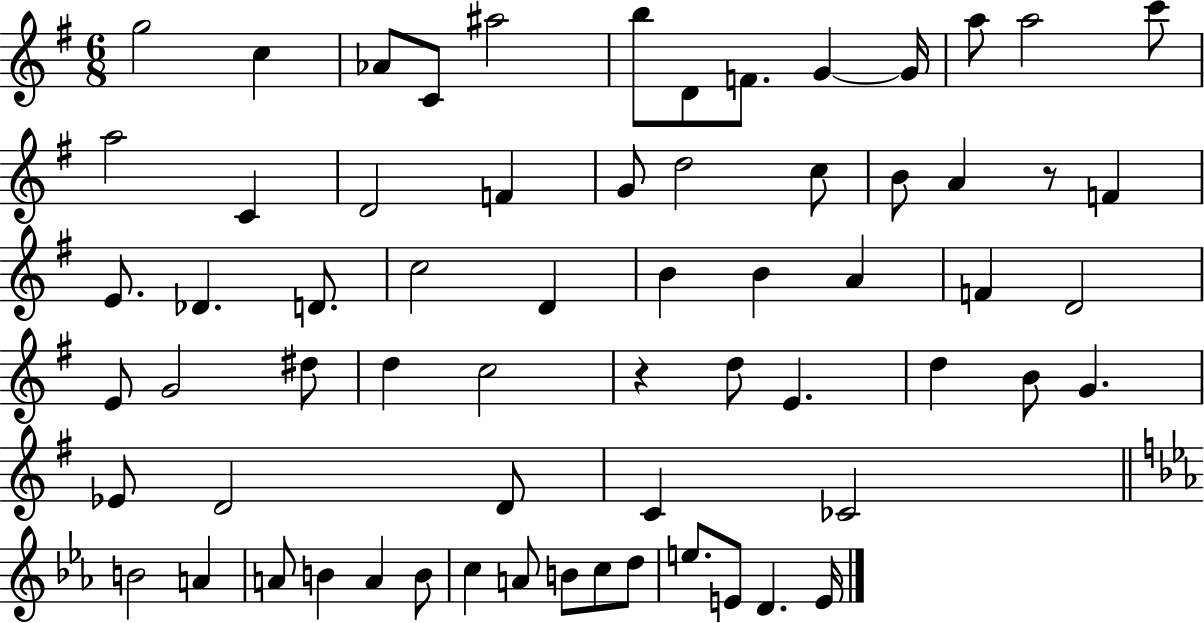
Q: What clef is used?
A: treble